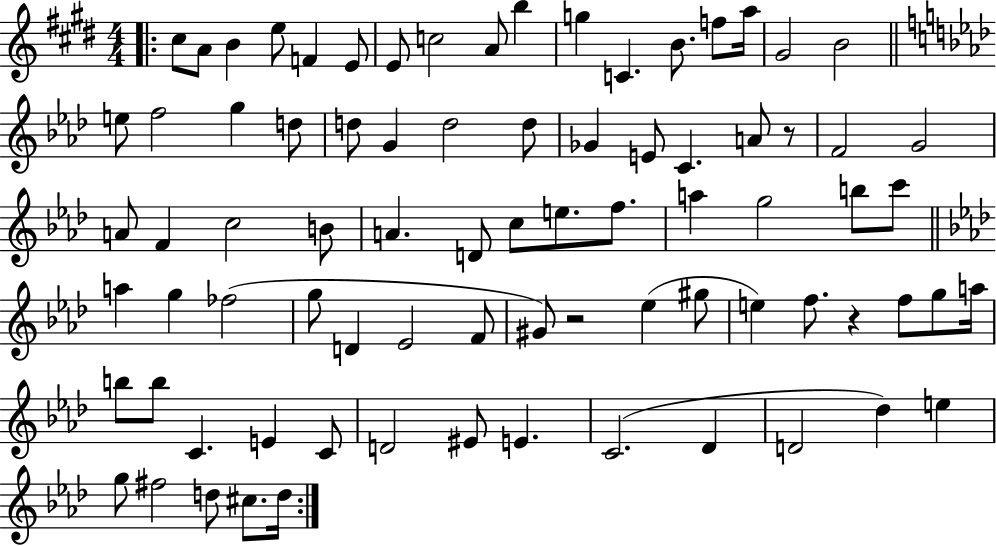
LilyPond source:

{
  \clef treble
  \numericTimeSignature
  \time 4/4
  \key e \major
  \repeat volta 2 { \bar ".|:" cis''8 a'8 b'4 e''8 f'4 e'8 | e'8 c''2 a'8 b''4 | g''4 c'4. b'8. f''8 a''16 | gis'2 b'2 | \break \bar "||" \break \key f \minor e''8 f''2 g''4 d''8 | d''8 g'4 d''2 d''8 | ges'4 e'8 c'4. a'8 r8 | f'2 g'2 | \break a'8 f'4 c''2 b'8 | a'4. d'8 c''8 e''8. f''8. | a''4 g''2 b''8 c'''8 | \bar "||" \break \key f \minor a''4 g''4 fes''2( | g''8 d'4 ees'2 f'8 | gis'8) r2 ees''4( gis''8 | e''4) f''8. r4 f''8 g''8 a''16 | \break b''8 b''8 c'4. e'4 c'8 | d'2 eis'8 e'4. | c'2.( des'4 | d'2 des''4) e''4 | \break g''8 fis''2 d''8 cis''8. d''16 | }
}